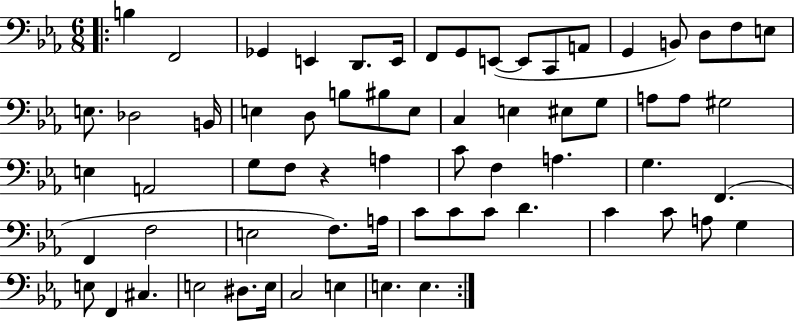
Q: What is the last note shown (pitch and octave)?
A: E3